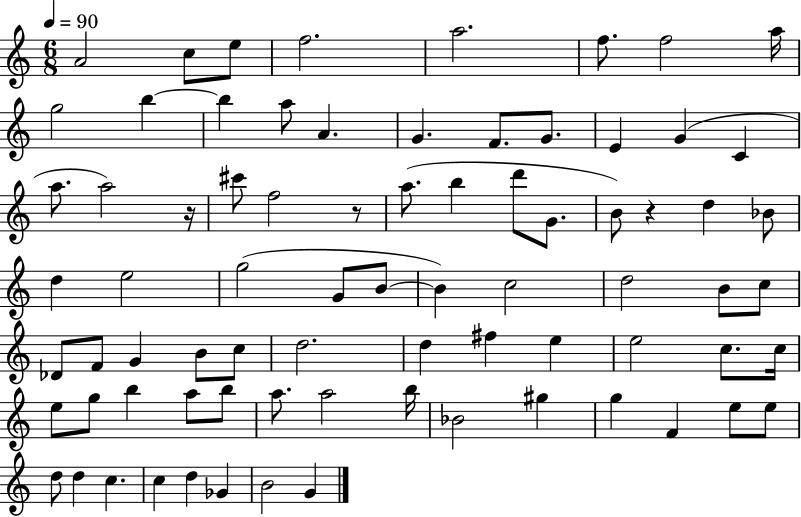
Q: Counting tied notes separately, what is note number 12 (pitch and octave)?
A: A5